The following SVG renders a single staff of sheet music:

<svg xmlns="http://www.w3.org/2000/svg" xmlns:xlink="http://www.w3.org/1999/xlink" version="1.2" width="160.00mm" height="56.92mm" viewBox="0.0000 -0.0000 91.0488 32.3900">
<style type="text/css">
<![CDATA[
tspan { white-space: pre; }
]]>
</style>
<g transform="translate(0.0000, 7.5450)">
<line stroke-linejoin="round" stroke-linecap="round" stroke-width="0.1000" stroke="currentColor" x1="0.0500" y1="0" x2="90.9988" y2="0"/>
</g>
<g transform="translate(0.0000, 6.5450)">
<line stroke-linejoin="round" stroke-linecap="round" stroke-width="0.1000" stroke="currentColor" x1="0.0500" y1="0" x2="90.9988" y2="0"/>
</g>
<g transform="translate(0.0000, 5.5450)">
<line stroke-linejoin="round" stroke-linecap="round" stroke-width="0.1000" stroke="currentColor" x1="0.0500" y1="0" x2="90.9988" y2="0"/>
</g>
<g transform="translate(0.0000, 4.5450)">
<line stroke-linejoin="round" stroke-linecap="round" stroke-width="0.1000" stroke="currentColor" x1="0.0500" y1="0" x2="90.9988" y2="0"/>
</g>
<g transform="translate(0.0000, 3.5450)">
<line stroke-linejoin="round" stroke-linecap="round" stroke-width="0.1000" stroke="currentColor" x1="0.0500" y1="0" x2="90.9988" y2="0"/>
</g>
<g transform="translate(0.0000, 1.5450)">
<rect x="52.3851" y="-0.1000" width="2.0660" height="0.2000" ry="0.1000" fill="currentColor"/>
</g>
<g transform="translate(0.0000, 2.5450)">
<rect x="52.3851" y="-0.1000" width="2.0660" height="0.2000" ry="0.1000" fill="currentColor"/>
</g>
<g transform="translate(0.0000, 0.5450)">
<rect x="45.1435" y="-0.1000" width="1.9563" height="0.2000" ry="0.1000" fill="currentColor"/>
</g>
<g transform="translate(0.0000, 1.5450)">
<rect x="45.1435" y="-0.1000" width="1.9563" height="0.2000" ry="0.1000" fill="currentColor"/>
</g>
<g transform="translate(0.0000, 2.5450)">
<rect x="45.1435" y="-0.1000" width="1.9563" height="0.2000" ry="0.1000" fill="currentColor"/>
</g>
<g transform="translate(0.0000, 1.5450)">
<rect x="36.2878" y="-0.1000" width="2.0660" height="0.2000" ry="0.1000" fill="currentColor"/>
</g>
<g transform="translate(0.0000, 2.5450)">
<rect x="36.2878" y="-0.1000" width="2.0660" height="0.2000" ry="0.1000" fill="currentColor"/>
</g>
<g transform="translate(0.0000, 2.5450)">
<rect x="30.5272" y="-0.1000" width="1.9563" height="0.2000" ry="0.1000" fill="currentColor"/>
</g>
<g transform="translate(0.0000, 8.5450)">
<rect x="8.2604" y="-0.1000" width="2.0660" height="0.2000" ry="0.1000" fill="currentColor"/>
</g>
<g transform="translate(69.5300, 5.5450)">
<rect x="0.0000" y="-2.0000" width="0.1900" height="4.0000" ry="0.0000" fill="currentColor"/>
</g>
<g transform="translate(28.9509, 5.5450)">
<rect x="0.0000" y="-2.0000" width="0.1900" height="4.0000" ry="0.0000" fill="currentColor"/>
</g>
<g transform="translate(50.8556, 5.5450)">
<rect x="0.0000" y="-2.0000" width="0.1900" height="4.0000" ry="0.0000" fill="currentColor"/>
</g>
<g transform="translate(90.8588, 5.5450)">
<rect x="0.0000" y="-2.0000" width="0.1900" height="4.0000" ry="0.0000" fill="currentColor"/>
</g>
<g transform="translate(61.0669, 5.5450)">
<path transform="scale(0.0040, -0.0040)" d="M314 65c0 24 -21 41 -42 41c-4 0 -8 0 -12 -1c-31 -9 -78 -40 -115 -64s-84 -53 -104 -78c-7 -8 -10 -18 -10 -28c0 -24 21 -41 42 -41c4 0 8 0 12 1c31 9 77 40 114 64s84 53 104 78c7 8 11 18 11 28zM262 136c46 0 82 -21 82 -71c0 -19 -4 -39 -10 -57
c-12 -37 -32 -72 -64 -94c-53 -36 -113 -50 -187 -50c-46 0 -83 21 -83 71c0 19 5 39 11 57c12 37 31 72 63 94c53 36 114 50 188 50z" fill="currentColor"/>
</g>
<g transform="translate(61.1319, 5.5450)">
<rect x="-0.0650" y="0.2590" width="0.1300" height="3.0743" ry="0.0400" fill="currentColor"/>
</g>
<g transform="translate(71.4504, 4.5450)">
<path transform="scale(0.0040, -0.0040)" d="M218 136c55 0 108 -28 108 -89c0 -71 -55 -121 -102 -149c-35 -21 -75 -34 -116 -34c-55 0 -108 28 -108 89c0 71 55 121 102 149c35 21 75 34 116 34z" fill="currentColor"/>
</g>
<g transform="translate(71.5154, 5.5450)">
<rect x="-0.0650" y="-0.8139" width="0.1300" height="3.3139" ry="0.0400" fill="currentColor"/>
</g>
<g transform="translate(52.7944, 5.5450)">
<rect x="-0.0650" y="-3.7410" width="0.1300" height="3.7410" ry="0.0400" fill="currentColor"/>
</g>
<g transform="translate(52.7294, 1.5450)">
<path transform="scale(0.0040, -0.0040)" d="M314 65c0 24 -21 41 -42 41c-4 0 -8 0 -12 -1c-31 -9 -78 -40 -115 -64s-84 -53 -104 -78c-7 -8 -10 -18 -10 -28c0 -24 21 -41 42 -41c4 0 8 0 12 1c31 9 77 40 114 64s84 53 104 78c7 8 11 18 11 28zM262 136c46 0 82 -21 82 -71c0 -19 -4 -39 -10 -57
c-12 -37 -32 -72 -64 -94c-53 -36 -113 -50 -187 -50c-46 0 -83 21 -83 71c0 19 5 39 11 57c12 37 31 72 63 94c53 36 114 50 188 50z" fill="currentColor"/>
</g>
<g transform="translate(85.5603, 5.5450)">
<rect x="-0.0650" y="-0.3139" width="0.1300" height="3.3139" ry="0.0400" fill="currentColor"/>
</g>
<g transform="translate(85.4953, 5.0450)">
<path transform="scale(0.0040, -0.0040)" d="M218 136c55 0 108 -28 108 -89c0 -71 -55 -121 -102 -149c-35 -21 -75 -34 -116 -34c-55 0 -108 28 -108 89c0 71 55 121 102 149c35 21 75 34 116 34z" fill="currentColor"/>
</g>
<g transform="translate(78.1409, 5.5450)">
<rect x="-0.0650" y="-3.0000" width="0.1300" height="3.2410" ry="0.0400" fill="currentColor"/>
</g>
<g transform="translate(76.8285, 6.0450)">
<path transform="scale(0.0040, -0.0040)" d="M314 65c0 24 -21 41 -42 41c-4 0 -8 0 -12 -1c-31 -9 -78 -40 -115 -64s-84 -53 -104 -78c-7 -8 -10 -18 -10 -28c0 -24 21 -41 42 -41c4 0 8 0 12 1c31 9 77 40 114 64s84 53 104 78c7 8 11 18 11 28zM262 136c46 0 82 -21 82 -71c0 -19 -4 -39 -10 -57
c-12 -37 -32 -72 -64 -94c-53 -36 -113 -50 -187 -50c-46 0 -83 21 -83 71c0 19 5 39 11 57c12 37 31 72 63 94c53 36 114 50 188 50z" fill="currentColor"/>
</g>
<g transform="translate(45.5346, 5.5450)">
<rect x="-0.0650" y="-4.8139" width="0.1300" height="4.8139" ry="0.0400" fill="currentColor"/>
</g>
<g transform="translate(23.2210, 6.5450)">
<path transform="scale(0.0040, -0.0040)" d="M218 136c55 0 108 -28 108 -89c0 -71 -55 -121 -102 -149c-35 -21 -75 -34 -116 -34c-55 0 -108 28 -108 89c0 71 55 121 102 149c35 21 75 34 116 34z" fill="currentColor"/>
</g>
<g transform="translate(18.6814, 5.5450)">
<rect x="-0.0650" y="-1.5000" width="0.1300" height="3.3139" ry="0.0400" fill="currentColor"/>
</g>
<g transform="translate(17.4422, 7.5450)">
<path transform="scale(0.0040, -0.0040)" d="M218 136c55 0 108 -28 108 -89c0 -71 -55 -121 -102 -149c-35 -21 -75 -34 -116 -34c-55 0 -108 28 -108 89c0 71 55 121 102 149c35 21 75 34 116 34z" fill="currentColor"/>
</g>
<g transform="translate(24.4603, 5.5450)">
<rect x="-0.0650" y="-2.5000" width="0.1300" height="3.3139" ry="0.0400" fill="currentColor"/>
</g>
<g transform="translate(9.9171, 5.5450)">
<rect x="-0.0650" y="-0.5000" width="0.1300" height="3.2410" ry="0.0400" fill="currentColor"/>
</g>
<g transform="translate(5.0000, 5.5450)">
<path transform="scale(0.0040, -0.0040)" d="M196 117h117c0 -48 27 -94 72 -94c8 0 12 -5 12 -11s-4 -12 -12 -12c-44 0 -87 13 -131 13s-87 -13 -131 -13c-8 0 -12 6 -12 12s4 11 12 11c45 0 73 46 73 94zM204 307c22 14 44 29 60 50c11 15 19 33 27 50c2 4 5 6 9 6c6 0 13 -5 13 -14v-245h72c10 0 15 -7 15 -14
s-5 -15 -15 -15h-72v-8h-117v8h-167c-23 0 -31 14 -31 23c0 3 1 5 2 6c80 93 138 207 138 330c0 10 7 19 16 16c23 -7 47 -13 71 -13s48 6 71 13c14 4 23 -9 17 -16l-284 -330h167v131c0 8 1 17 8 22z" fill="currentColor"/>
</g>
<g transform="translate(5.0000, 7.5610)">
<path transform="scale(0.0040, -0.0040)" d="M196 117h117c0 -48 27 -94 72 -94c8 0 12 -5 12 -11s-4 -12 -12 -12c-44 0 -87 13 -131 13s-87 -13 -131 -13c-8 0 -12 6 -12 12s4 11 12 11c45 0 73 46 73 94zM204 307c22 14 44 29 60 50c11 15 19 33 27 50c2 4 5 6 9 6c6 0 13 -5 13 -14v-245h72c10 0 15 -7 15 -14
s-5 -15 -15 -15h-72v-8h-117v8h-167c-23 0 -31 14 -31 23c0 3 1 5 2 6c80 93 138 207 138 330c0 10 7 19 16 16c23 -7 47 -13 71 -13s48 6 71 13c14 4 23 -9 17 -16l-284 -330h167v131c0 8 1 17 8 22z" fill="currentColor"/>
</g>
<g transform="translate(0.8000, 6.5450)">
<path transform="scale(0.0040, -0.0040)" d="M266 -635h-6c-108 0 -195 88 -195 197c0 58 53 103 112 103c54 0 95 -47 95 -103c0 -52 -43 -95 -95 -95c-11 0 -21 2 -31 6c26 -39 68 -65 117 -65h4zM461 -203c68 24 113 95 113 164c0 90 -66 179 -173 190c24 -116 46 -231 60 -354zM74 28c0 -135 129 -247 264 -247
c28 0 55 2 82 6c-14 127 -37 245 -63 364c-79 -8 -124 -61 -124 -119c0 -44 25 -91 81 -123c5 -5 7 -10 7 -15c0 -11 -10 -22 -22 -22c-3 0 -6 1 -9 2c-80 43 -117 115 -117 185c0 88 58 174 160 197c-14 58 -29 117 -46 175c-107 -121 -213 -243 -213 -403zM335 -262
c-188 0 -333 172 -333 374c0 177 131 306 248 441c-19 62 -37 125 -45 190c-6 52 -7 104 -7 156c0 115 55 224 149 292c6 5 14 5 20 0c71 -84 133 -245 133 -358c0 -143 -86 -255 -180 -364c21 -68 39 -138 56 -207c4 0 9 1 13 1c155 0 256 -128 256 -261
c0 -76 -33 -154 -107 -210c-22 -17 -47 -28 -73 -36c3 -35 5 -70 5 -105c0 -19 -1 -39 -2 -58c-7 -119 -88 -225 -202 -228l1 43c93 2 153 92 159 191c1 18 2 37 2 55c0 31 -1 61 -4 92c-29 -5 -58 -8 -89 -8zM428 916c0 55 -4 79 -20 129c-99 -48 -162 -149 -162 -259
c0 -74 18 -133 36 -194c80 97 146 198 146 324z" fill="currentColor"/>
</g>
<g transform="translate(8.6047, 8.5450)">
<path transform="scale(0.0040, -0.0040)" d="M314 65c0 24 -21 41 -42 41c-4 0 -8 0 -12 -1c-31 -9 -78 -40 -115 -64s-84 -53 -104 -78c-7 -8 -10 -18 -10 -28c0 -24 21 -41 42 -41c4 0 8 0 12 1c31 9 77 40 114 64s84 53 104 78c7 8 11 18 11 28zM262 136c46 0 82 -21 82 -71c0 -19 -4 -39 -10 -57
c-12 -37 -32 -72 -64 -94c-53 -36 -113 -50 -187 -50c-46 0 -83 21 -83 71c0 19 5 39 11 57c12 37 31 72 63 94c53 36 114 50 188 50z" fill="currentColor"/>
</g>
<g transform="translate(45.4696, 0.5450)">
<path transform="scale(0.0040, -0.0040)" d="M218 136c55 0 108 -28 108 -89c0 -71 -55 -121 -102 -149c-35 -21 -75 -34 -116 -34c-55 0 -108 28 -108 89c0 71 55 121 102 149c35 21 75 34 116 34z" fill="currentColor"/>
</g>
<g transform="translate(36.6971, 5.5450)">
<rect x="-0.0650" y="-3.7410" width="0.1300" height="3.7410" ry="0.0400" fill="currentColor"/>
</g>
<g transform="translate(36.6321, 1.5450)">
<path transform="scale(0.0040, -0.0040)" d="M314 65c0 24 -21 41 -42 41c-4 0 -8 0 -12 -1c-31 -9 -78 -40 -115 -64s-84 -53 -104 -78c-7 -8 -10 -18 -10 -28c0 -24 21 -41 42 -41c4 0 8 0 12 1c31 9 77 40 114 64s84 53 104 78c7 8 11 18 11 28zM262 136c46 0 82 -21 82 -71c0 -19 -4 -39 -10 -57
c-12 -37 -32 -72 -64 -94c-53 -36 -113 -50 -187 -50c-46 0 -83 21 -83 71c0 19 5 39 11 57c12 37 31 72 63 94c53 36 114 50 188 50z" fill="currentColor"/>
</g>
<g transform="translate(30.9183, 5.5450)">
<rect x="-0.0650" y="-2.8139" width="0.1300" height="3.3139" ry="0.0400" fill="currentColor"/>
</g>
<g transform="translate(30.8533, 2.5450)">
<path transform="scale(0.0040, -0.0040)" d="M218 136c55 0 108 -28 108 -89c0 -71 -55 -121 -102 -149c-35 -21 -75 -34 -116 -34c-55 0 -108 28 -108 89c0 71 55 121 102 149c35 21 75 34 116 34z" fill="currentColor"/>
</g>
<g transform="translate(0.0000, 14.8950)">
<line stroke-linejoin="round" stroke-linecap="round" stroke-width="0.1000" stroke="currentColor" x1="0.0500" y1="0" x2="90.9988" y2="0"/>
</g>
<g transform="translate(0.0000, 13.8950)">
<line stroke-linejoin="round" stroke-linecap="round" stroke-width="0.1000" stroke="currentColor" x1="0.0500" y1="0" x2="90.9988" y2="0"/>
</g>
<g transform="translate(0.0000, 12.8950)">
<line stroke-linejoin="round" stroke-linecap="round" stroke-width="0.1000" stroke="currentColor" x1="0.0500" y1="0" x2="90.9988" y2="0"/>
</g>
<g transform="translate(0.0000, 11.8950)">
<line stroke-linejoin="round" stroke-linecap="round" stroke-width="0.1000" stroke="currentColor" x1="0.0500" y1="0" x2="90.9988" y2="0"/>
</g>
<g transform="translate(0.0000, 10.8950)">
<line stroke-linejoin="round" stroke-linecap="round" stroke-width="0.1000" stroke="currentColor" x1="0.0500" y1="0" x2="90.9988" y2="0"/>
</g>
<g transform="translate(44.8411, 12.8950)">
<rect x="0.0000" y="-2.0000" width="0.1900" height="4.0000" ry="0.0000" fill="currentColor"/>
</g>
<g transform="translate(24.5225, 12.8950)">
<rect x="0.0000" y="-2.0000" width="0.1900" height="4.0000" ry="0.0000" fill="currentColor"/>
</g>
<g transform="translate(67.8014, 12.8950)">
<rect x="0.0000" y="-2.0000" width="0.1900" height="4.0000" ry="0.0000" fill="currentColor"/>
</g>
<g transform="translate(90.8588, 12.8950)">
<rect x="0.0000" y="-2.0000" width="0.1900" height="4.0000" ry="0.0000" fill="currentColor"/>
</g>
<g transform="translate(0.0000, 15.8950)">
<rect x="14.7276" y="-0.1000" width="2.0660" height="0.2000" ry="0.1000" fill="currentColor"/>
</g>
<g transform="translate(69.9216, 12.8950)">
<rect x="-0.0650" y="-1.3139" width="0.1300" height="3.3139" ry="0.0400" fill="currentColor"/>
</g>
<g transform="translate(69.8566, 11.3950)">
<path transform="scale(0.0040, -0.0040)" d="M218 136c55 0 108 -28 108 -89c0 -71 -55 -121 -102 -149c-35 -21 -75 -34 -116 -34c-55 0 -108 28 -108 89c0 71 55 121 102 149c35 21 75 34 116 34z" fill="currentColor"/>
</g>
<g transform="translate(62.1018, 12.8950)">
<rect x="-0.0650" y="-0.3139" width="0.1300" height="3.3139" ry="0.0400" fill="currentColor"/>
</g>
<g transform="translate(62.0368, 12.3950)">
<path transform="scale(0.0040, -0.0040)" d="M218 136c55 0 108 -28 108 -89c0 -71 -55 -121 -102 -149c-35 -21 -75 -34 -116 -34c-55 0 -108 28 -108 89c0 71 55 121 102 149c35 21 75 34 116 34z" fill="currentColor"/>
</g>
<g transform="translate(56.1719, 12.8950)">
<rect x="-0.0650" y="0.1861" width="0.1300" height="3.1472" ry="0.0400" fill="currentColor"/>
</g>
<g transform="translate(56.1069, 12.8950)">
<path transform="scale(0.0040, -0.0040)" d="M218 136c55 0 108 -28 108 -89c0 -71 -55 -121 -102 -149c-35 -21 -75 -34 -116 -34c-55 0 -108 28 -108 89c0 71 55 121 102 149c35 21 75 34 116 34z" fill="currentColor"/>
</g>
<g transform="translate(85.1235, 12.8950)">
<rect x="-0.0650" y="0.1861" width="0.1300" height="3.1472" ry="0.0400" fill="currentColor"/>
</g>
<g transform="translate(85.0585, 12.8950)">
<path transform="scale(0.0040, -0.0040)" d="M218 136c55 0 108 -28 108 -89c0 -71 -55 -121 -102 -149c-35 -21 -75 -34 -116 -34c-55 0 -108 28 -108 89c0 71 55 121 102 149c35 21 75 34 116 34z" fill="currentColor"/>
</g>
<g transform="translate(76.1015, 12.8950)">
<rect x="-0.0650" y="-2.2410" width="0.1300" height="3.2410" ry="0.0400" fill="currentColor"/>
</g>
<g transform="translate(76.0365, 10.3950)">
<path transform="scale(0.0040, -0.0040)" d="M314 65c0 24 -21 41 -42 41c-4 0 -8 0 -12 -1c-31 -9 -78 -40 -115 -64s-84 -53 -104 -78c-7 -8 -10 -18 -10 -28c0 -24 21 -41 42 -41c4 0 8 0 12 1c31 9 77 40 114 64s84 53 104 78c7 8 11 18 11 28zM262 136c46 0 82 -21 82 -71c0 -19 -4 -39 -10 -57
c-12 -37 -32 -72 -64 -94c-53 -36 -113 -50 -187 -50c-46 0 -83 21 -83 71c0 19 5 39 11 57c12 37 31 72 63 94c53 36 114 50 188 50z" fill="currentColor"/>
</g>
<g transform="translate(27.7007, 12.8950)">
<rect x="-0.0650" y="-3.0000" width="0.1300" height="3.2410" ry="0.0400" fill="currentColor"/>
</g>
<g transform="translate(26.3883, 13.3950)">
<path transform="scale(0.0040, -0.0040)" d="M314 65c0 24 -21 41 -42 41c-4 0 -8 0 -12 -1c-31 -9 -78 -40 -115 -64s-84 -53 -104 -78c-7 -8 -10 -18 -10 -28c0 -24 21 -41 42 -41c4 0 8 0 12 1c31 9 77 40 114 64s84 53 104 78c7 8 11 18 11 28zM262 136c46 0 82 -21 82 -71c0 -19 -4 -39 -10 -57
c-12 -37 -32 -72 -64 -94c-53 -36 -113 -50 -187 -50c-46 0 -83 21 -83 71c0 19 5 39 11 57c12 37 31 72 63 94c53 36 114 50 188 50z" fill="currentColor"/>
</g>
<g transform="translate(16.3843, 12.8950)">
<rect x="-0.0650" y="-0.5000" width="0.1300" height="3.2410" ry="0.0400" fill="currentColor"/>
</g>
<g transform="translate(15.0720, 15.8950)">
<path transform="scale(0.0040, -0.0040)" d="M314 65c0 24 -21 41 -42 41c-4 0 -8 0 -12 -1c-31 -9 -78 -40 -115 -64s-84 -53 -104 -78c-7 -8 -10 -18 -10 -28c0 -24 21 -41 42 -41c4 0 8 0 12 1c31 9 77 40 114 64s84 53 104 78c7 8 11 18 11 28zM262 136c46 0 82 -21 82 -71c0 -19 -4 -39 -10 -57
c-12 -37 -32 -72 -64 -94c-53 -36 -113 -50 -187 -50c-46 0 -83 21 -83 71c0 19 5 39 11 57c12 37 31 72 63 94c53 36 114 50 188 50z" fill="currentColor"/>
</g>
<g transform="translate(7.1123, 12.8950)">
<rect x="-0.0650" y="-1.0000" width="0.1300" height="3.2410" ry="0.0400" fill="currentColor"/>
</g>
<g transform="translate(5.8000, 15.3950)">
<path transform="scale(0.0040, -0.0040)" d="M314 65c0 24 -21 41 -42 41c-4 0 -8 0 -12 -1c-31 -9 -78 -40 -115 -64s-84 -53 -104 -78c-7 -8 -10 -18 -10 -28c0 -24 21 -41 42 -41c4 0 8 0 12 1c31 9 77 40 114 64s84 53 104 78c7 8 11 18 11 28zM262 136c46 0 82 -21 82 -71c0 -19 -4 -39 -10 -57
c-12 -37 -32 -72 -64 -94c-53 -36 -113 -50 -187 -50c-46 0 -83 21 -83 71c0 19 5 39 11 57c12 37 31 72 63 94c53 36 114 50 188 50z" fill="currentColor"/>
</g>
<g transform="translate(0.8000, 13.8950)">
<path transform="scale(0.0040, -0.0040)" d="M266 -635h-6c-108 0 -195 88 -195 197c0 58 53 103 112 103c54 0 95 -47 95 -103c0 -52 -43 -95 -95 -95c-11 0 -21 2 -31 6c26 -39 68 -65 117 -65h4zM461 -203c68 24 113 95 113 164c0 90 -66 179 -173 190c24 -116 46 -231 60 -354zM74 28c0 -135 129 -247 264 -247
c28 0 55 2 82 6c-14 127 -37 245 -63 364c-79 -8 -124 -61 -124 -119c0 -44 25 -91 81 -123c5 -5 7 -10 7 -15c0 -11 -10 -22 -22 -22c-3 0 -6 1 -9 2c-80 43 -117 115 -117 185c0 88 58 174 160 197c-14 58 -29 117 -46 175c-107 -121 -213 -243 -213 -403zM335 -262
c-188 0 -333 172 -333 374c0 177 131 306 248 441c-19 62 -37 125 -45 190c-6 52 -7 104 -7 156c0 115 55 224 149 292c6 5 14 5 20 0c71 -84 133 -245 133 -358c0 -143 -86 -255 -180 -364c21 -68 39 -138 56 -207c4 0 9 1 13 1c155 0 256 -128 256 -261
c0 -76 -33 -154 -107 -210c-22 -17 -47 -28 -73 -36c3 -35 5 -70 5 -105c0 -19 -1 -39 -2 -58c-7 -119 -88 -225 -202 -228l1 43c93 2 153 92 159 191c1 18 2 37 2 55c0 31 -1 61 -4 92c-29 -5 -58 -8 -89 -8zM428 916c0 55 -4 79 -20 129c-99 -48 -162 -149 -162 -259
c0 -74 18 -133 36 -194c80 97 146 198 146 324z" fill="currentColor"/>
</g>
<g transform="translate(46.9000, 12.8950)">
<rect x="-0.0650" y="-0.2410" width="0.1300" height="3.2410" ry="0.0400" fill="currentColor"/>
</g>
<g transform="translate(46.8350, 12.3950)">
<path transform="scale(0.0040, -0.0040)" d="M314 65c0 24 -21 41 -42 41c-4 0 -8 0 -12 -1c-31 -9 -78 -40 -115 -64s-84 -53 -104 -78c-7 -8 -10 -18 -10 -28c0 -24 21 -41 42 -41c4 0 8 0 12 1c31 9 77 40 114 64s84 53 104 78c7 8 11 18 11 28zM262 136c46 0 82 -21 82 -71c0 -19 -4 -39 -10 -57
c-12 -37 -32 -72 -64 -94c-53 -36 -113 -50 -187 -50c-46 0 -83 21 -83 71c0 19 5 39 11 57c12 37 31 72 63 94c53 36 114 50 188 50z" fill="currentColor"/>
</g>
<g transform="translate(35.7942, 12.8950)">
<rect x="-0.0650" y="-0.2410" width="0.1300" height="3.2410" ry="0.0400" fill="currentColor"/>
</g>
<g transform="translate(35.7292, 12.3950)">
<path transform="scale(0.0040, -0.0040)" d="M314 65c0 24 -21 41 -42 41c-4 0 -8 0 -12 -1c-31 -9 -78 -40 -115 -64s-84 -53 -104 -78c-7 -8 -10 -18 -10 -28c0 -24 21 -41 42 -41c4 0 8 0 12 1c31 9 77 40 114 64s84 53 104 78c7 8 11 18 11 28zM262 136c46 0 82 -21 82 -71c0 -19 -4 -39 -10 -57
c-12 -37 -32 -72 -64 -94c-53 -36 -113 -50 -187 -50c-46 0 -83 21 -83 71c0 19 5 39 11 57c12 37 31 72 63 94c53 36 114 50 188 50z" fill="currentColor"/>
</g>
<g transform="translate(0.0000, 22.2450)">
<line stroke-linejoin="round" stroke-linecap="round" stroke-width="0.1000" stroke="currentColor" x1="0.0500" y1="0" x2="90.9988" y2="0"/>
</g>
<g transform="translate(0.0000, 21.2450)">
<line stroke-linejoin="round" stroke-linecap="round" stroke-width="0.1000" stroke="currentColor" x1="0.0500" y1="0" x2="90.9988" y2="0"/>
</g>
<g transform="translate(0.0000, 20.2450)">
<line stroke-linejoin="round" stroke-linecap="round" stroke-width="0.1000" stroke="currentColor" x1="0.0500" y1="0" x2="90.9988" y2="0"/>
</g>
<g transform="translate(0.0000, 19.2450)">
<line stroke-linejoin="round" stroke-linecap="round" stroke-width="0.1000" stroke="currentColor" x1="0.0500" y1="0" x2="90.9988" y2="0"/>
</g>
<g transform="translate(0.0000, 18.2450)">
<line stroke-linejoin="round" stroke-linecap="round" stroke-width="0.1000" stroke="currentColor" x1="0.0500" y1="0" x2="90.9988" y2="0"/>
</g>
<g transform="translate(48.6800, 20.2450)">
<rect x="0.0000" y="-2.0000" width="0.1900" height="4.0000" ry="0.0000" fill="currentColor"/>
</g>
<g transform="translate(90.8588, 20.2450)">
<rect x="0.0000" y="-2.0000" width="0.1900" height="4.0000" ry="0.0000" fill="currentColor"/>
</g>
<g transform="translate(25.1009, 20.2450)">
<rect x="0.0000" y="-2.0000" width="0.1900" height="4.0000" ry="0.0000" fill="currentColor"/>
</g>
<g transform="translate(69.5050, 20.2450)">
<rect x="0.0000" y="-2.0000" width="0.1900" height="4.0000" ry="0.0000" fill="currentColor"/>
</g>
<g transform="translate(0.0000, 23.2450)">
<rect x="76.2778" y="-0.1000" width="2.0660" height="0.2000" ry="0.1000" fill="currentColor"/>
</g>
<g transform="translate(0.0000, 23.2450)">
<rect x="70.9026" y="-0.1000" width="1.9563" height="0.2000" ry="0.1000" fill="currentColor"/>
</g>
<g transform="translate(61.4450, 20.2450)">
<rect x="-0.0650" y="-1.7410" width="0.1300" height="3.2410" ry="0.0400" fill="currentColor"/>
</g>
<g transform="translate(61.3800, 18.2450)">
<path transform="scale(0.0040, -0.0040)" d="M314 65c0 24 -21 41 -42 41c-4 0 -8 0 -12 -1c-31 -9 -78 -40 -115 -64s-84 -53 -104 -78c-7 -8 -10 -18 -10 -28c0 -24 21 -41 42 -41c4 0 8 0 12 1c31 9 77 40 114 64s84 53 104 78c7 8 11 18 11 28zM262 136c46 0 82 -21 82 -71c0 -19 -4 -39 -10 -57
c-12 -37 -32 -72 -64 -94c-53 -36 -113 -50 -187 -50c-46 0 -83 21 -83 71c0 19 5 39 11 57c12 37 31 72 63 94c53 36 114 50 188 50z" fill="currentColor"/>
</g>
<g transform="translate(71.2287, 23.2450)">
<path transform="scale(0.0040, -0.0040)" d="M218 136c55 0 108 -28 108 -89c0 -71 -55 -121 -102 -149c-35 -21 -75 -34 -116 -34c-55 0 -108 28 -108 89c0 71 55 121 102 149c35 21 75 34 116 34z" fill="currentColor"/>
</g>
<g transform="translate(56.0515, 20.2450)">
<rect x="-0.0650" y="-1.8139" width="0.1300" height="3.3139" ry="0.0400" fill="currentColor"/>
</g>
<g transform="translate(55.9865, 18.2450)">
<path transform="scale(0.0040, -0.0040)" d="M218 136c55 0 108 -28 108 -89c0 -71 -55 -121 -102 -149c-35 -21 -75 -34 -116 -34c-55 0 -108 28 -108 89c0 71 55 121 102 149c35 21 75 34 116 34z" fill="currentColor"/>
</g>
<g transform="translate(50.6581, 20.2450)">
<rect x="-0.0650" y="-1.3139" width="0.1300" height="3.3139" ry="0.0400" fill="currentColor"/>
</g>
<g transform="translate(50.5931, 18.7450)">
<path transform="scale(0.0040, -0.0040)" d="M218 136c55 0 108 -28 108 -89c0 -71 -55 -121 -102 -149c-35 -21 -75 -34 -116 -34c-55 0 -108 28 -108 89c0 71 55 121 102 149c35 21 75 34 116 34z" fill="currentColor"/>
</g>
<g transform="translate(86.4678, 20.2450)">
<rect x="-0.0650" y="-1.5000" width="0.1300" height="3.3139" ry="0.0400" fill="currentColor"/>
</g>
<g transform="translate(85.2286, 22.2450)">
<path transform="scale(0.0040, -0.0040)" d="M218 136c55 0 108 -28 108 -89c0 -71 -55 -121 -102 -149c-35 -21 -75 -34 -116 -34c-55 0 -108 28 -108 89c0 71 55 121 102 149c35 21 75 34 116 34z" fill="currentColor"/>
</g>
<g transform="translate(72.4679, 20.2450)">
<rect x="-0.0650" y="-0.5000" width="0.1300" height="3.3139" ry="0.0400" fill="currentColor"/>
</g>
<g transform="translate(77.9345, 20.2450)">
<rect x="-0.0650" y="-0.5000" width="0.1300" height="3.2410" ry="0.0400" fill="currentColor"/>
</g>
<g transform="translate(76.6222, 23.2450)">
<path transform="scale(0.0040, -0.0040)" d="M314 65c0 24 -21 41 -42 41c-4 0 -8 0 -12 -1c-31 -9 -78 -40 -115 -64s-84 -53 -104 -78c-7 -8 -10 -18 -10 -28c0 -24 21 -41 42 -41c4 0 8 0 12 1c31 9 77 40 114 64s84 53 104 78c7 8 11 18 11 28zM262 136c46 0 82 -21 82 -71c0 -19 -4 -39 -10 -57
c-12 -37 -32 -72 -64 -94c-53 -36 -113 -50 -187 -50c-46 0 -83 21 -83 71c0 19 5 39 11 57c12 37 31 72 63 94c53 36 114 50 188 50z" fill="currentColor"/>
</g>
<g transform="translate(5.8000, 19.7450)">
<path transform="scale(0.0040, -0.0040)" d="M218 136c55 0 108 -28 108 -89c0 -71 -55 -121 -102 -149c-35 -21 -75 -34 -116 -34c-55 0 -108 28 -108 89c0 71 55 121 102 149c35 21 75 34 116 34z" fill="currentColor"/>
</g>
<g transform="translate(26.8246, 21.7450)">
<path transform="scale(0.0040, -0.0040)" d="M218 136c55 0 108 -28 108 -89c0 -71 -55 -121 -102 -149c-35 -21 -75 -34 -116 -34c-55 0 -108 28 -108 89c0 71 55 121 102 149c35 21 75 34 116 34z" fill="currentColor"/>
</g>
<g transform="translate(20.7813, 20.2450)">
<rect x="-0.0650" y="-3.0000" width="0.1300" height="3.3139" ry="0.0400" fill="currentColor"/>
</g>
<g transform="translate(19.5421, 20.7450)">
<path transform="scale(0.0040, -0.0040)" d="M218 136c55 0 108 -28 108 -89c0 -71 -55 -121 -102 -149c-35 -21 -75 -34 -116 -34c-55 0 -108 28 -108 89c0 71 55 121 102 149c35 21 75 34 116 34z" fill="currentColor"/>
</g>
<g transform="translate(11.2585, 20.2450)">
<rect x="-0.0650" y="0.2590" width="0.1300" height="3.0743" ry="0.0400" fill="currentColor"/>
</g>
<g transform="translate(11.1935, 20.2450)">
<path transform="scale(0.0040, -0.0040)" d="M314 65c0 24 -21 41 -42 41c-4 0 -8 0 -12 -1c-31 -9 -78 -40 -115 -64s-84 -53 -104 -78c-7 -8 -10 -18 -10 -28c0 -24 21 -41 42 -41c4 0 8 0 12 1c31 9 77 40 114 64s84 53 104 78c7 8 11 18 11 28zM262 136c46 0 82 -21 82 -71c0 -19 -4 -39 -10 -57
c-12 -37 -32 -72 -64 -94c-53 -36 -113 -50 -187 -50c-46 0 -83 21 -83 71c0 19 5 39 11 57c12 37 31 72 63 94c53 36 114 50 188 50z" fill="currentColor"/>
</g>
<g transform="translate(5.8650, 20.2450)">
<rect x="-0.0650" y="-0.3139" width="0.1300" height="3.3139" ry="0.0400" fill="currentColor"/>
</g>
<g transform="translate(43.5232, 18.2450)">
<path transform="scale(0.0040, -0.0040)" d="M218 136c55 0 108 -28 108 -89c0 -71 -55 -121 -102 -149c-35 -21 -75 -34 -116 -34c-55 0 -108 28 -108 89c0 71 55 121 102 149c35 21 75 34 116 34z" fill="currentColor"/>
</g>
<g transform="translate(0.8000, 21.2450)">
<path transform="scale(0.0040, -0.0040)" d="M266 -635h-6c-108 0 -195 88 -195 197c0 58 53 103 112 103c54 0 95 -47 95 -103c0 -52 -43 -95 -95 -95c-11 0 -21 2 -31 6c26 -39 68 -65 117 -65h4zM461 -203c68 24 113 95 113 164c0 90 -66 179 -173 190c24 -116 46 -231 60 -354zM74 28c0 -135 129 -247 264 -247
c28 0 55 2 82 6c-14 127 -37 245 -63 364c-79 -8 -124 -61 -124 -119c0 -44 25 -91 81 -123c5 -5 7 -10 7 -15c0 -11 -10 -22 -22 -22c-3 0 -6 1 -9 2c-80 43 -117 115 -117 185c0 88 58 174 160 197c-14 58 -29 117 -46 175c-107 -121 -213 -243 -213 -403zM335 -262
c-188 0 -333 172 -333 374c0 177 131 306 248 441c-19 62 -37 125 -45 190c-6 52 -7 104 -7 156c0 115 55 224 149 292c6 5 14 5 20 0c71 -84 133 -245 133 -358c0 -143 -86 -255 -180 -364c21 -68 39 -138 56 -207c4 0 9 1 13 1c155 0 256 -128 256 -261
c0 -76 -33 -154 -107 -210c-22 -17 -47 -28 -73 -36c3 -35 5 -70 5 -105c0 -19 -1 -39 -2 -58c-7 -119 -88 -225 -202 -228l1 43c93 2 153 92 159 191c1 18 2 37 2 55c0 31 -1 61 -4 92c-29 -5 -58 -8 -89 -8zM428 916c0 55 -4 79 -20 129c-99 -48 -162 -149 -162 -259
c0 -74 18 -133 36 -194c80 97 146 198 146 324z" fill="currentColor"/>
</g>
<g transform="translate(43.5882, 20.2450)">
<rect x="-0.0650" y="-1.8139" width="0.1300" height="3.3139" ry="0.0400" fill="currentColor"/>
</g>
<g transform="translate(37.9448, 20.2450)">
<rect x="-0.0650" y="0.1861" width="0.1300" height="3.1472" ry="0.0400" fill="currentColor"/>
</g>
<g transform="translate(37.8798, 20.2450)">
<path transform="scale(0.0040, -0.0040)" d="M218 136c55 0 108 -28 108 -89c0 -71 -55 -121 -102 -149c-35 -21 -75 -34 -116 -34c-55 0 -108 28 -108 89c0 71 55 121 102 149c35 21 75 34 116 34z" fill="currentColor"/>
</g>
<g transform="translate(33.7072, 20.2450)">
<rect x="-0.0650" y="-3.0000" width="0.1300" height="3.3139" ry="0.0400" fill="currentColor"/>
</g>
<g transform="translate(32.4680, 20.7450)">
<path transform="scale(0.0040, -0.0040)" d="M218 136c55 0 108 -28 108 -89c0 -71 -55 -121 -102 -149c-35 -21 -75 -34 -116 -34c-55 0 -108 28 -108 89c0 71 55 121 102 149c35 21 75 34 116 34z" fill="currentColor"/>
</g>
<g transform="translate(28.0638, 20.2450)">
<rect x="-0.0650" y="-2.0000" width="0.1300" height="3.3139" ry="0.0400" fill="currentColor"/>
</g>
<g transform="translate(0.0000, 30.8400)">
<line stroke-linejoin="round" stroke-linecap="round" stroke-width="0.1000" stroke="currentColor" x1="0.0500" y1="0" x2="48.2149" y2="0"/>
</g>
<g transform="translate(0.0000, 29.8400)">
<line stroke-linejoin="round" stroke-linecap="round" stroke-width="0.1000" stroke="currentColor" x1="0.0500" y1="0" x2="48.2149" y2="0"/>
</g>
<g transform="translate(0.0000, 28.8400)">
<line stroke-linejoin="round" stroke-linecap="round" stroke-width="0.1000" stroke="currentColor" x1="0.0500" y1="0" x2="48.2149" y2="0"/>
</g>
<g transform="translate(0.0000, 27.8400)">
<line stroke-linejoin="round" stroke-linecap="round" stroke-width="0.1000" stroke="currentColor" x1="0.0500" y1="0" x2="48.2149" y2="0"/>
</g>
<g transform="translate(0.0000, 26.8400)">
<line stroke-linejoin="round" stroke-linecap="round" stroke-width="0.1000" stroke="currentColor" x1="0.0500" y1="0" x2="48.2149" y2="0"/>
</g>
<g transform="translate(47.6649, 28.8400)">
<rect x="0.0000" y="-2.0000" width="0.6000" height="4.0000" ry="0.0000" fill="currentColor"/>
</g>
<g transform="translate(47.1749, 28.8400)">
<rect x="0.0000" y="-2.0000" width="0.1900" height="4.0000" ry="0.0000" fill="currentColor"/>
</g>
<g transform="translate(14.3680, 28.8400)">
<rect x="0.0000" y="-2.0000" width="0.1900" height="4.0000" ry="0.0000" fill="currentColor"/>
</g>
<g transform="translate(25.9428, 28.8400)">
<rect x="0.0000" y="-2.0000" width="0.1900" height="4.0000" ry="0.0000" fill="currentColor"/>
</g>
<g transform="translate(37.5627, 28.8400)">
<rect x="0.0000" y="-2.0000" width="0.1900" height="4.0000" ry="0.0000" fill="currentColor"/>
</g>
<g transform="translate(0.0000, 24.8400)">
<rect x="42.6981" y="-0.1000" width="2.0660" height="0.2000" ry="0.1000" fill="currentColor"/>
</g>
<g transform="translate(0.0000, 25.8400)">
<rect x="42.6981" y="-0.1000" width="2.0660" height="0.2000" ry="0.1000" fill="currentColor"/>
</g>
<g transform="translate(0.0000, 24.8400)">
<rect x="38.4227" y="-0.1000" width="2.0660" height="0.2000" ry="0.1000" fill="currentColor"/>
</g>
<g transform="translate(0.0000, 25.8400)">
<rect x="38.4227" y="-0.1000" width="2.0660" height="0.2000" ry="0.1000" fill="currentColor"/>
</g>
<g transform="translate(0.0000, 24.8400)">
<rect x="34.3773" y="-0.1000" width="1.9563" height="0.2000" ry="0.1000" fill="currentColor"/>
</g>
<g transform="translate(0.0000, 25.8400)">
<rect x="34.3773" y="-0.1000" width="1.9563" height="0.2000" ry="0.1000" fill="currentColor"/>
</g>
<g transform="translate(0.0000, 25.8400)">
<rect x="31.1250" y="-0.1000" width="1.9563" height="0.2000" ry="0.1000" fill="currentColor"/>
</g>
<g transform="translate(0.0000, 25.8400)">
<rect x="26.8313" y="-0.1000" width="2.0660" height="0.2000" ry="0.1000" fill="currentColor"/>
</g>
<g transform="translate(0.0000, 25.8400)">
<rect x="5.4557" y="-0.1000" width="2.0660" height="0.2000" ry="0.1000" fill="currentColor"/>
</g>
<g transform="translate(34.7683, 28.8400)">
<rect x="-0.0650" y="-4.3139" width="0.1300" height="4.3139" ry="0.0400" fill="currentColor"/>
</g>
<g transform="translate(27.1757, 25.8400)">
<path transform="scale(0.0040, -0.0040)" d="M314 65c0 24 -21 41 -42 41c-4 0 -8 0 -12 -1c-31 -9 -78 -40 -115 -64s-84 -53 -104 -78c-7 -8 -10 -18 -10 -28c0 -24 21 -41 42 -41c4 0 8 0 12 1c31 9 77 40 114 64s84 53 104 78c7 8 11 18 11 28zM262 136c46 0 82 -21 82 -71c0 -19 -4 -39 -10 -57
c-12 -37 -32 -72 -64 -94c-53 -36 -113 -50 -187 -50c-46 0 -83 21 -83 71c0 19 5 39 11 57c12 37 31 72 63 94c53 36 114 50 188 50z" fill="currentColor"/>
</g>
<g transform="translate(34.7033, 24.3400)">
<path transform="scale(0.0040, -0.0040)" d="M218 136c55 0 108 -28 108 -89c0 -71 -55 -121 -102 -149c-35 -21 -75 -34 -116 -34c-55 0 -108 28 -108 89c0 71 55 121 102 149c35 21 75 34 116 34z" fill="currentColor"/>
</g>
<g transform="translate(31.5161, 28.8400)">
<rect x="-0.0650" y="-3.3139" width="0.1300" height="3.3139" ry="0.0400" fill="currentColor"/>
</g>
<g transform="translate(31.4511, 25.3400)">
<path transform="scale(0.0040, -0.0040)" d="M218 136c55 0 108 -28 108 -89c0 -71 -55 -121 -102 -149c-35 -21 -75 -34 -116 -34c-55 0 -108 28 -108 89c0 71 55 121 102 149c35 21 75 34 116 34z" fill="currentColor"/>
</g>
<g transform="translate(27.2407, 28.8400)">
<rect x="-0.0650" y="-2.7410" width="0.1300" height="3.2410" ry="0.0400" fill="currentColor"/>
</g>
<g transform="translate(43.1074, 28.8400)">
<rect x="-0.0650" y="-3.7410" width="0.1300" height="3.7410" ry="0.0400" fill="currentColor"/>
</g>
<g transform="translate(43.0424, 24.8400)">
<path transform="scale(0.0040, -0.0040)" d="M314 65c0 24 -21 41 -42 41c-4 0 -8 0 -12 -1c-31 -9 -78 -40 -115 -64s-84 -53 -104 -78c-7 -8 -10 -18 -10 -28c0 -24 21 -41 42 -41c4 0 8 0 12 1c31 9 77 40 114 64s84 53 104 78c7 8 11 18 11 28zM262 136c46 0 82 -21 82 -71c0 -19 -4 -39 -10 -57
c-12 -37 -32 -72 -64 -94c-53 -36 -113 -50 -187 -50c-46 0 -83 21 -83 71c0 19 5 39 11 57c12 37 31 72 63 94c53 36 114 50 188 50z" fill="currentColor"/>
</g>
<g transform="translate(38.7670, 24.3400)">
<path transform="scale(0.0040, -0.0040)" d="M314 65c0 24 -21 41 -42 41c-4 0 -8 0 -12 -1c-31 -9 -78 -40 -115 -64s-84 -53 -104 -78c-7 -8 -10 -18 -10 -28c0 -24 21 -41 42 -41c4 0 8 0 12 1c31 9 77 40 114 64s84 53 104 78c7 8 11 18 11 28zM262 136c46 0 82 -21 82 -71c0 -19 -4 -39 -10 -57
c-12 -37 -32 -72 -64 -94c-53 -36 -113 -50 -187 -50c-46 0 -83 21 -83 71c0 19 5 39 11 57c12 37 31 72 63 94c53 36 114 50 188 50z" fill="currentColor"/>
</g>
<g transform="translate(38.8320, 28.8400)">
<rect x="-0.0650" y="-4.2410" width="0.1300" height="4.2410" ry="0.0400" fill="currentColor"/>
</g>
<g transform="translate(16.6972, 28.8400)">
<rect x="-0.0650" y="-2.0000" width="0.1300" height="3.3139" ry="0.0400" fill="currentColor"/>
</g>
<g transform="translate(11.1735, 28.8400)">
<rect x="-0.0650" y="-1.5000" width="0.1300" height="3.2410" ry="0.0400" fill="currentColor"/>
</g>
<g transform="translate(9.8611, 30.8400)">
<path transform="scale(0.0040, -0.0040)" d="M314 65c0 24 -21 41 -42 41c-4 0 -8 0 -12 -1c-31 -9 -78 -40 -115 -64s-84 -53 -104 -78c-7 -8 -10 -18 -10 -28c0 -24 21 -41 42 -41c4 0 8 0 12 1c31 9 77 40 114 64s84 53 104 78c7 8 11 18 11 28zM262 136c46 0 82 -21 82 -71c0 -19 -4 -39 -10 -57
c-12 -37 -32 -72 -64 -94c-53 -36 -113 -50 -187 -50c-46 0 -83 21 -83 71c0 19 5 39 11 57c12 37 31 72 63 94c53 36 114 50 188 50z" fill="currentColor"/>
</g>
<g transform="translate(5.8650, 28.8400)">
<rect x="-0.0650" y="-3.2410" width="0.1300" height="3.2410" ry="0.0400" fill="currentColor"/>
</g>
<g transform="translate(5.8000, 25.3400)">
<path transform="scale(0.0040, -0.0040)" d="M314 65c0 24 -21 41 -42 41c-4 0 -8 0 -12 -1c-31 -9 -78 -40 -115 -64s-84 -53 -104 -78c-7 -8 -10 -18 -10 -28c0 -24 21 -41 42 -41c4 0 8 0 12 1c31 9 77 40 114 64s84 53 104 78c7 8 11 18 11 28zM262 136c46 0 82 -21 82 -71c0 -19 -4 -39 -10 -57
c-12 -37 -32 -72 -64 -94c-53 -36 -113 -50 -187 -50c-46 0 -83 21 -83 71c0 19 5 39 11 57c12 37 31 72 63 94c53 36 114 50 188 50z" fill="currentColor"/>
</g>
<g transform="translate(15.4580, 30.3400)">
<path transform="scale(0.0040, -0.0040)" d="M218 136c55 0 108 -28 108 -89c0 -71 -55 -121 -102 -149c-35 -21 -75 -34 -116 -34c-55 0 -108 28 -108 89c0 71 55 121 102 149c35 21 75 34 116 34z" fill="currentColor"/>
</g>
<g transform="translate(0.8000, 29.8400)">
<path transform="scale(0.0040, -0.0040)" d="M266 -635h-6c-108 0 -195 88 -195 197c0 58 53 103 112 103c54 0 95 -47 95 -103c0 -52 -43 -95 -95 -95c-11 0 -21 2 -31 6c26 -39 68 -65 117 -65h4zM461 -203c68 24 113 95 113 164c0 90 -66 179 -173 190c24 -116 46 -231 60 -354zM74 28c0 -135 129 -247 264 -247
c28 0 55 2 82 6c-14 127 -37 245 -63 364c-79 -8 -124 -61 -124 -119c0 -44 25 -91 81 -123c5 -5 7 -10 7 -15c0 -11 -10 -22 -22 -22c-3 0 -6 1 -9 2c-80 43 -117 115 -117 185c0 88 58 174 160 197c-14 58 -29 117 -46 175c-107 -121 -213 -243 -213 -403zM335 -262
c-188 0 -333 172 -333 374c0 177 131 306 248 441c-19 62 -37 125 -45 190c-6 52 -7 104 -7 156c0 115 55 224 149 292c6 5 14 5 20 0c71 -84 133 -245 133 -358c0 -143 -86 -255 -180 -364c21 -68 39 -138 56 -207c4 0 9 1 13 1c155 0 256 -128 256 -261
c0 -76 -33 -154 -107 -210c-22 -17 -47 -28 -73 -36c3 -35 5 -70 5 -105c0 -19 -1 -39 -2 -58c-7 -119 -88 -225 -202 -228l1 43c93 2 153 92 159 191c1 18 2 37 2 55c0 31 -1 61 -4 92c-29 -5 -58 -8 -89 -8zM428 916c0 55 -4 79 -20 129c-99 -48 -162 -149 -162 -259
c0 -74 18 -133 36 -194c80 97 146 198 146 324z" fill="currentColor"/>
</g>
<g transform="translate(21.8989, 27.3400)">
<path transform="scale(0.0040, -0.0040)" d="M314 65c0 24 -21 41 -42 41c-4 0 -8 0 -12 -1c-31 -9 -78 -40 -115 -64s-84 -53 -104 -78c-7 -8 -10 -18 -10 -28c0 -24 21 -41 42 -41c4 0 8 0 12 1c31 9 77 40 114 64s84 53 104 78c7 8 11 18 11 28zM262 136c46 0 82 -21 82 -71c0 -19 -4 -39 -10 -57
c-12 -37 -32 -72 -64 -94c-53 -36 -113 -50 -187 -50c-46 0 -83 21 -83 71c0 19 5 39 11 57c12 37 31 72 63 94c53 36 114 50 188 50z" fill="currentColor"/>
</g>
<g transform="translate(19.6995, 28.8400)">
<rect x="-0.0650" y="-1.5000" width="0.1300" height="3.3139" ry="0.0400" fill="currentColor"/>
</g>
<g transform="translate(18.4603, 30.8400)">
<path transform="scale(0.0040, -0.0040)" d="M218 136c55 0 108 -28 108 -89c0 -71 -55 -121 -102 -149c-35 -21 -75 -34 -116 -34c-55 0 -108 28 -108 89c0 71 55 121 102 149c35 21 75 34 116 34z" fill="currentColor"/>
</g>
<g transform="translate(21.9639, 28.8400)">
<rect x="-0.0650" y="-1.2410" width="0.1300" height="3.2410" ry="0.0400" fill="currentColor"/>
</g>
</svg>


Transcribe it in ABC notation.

X:1
T:
M:4/4
L:1/8
K:C
C4 E2 G2 | a2 c'4 e'2 | c'4 B4 | d2 A4 c2 |
D4 C4 | A4 c4 | c4 B2 c2 | e2 g4 B2 |
c2 B4 A2 | F2 A2 B2 f2 | e2 f2 f4 | C2 C4 E2 |
b4 E4 | F2 E2 e4 | a4 b2 d'2 | d'4 c'4 |]